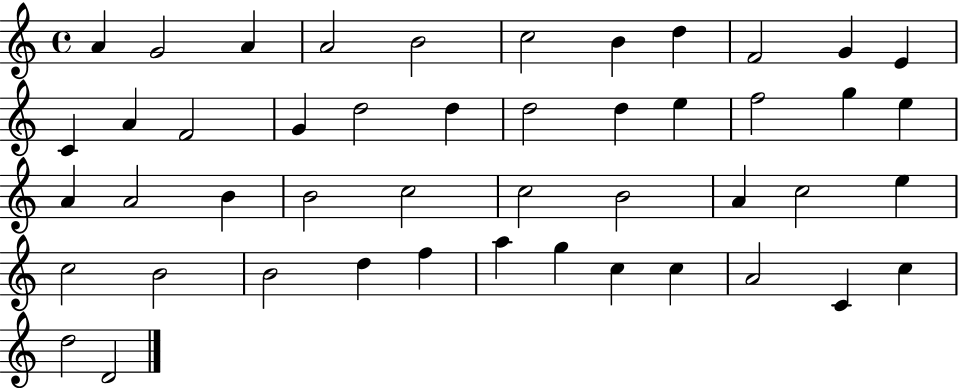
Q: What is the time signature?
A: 4/4